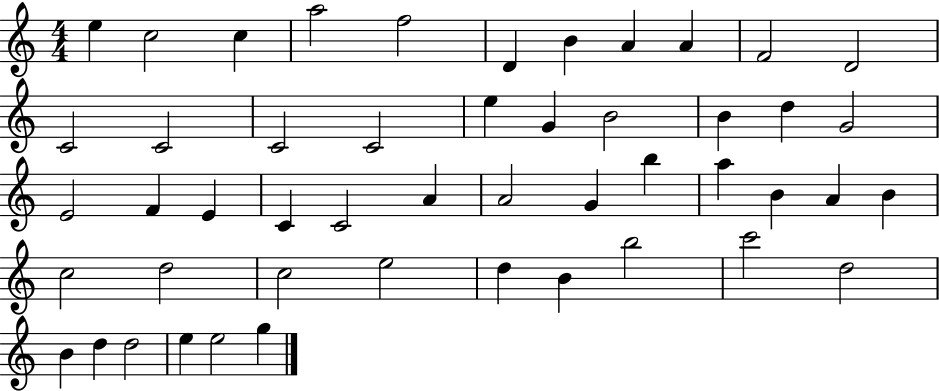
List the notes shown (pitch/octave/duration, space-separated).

E5/q C5/h C5/q A5/h F5/h D4/q B4/q A4/q A4/q F4/h D4/h C4/h C4/h C4/h C4/h E5/q G4/q B4/h B4/q D5/q G4/h E4/h F4/q E4/q C4/q C4/h A4/q A4/h G4/q B5/q A5/q B4/q A4/q B4/q C5/h D5/h C5/h E5/h D5/q B4/q B5/h C6/h D5/h B4/q D5/q D5/h E5/q E5/h G5/q